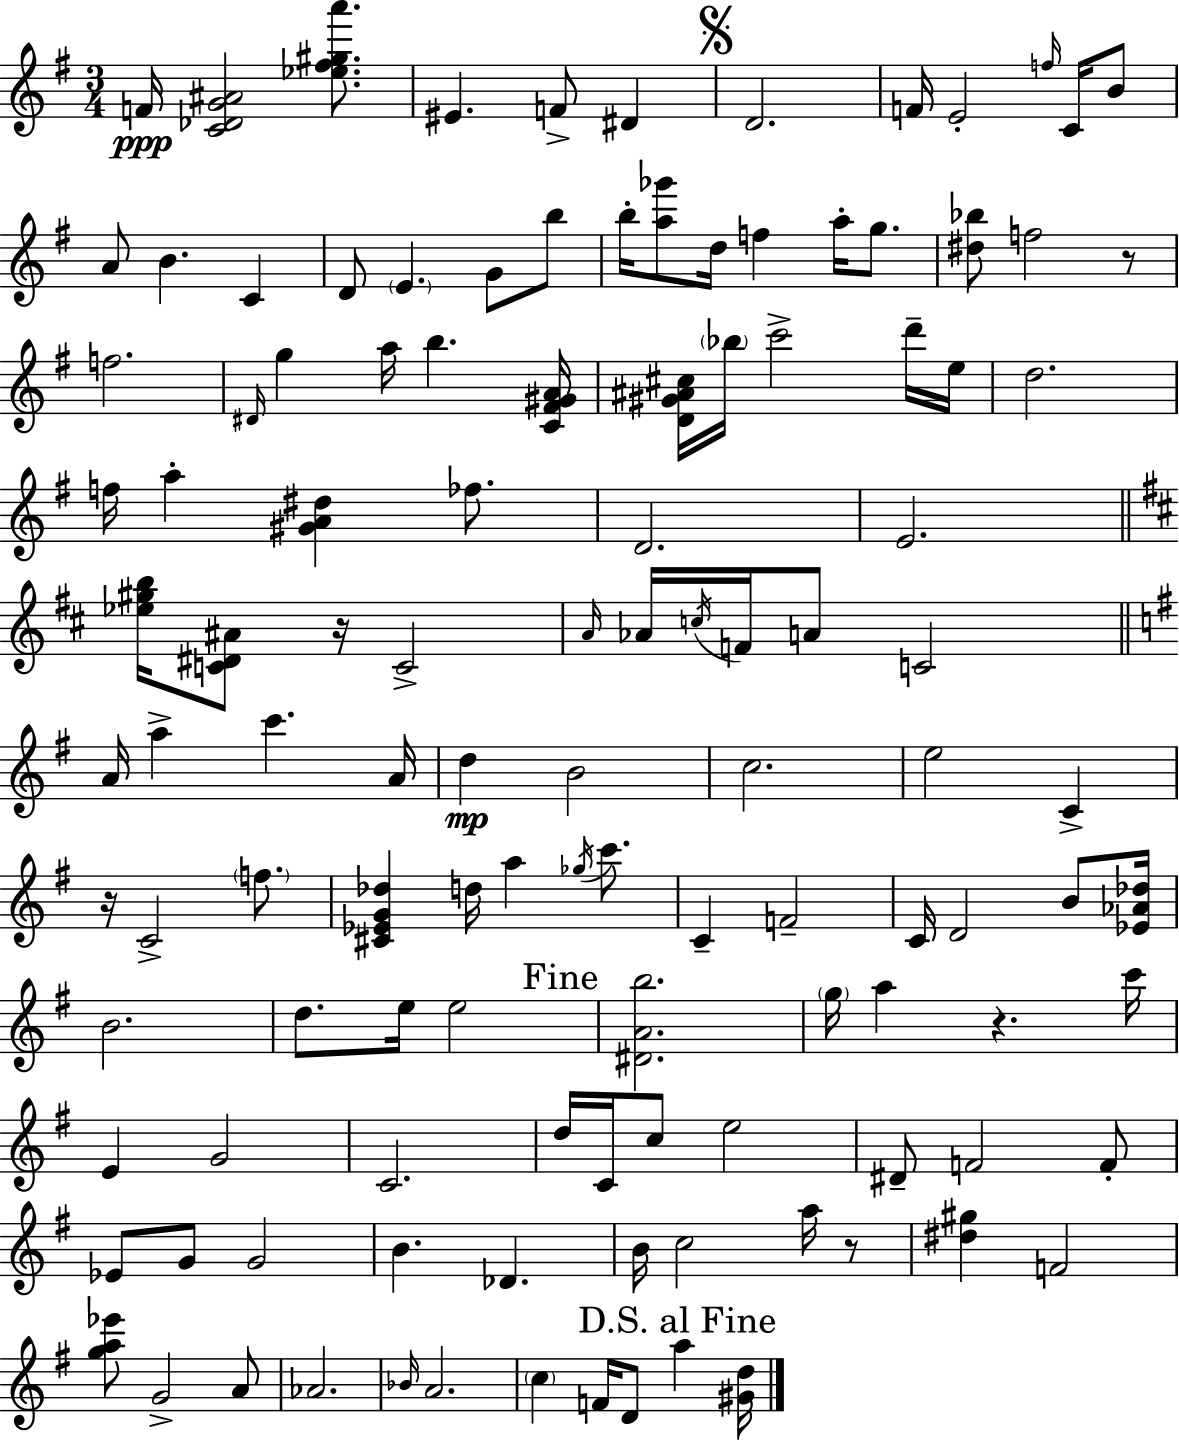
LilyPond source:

{
  \clef treble
  \numericTimeSignature
  \time 3/4
  \key e \minor
  f'16\ppp <c' des' g' ais'>2 <ees'' fis'' gis'' a'''>8. | eis'4. f'8-> dis'4 | \mark \markup { \musicglyph "scripts.segno" } d'2. | f'16 e'2-. \grace { f''16 } c'16 b'8 | \break a'8 b'4. c'4 | d'8 \parenthesize e'4. g'8 b''8 | b''16-. <a'' ges'''>8 d''16 f''4 a''16-. g''8. | <dis'' bes''>8 f''2 r8 | \break f''2. | \grace { dis'16 } g''4 a''16 b''4. <c' fis' gis' a'>16 | <d' gis' ais' cis''>16 \parenthesize bes''16 c'''2-> d'''16-- e''16 | d''2. | \break f''16 a''4-. <gis' a' dis''>4 fes''8. | d'2. | e'2. | \bar "||" \break \key d \major <ees'' gis'' b''>16 <c' dis' ais'>8 r16 c'2-> | \grace { a'16 } aes'16 \acciaccatura { c''16 } f'16 a'8 c'2 | \bar "||" \break \key g \major a'16 a''4-> c'''4. a'16 | d''4\mp b'2 | c''2. | e''2 c'4-> | \break r16 c'2-> \parenthesize f''8. | <cis' ees' g' des''>4 d''16 a''4 \acciaccatura { ges''16 } c'''8. | c'4-- f'2-- | c'16 d'2 b'8 <ees' aes' des''>16 | \break b'2. | d''8. e''16 e''2 | \once \override Score.RehearsalMark.break-visibility = #begin-of-line-invisible \once \override Score.RehearsalMark.self-alignment-X = #RIGHT \mark "Fine" <dis' a' b''>2. | \parenthesize g''16 a''4 r4. c'''16 | \break e'4 g'2 | c'2. | d''16 c'16 c''8 e''2 | dis'8-- f'2 f'8-. | \break ees'8 g'8 g'2 | b'4. des'4. | b'16 c''2 a''16 r8 | <dis'' gis''>4 f'2 | \break <g'' a'' ees'''>8 g'2-> a'8 | aes'2. | \grace { bes'16 } a'2. | \parenthesize c''4 f'16 d'8 a''4 <gis' d''>16 | \break \once \override Score.RehearsalMark.break-visibility = #begin-of-line-invisible \once \override Score.RehearsalMark.self-alignment-X = #RIGHT \mark "D.S. al Fine" \bar "|."
}